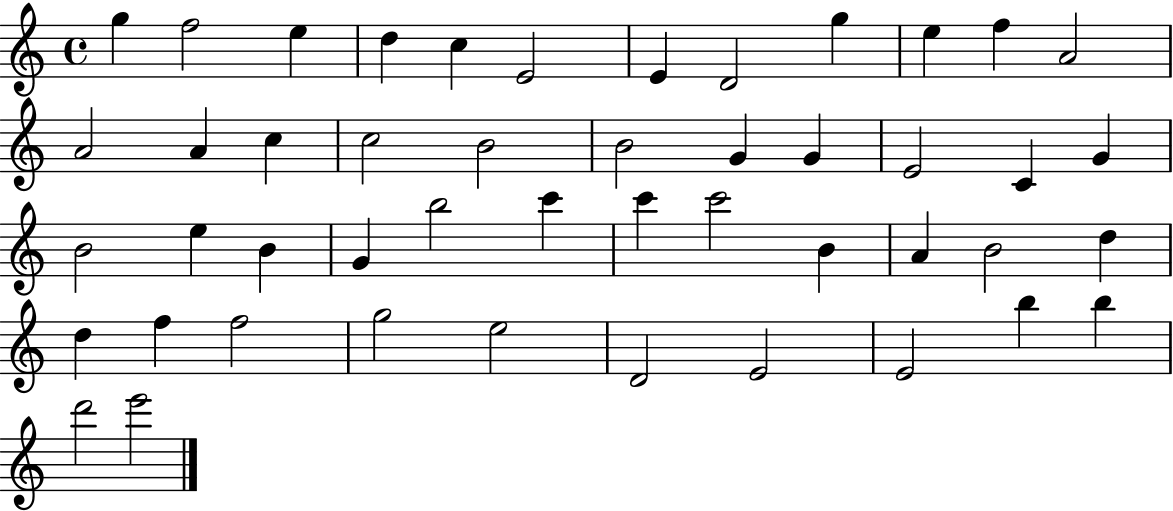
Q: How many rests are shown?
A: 0